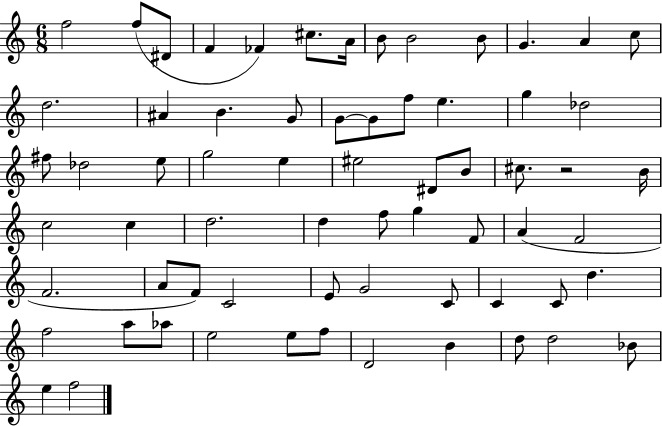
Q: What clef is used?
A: treble